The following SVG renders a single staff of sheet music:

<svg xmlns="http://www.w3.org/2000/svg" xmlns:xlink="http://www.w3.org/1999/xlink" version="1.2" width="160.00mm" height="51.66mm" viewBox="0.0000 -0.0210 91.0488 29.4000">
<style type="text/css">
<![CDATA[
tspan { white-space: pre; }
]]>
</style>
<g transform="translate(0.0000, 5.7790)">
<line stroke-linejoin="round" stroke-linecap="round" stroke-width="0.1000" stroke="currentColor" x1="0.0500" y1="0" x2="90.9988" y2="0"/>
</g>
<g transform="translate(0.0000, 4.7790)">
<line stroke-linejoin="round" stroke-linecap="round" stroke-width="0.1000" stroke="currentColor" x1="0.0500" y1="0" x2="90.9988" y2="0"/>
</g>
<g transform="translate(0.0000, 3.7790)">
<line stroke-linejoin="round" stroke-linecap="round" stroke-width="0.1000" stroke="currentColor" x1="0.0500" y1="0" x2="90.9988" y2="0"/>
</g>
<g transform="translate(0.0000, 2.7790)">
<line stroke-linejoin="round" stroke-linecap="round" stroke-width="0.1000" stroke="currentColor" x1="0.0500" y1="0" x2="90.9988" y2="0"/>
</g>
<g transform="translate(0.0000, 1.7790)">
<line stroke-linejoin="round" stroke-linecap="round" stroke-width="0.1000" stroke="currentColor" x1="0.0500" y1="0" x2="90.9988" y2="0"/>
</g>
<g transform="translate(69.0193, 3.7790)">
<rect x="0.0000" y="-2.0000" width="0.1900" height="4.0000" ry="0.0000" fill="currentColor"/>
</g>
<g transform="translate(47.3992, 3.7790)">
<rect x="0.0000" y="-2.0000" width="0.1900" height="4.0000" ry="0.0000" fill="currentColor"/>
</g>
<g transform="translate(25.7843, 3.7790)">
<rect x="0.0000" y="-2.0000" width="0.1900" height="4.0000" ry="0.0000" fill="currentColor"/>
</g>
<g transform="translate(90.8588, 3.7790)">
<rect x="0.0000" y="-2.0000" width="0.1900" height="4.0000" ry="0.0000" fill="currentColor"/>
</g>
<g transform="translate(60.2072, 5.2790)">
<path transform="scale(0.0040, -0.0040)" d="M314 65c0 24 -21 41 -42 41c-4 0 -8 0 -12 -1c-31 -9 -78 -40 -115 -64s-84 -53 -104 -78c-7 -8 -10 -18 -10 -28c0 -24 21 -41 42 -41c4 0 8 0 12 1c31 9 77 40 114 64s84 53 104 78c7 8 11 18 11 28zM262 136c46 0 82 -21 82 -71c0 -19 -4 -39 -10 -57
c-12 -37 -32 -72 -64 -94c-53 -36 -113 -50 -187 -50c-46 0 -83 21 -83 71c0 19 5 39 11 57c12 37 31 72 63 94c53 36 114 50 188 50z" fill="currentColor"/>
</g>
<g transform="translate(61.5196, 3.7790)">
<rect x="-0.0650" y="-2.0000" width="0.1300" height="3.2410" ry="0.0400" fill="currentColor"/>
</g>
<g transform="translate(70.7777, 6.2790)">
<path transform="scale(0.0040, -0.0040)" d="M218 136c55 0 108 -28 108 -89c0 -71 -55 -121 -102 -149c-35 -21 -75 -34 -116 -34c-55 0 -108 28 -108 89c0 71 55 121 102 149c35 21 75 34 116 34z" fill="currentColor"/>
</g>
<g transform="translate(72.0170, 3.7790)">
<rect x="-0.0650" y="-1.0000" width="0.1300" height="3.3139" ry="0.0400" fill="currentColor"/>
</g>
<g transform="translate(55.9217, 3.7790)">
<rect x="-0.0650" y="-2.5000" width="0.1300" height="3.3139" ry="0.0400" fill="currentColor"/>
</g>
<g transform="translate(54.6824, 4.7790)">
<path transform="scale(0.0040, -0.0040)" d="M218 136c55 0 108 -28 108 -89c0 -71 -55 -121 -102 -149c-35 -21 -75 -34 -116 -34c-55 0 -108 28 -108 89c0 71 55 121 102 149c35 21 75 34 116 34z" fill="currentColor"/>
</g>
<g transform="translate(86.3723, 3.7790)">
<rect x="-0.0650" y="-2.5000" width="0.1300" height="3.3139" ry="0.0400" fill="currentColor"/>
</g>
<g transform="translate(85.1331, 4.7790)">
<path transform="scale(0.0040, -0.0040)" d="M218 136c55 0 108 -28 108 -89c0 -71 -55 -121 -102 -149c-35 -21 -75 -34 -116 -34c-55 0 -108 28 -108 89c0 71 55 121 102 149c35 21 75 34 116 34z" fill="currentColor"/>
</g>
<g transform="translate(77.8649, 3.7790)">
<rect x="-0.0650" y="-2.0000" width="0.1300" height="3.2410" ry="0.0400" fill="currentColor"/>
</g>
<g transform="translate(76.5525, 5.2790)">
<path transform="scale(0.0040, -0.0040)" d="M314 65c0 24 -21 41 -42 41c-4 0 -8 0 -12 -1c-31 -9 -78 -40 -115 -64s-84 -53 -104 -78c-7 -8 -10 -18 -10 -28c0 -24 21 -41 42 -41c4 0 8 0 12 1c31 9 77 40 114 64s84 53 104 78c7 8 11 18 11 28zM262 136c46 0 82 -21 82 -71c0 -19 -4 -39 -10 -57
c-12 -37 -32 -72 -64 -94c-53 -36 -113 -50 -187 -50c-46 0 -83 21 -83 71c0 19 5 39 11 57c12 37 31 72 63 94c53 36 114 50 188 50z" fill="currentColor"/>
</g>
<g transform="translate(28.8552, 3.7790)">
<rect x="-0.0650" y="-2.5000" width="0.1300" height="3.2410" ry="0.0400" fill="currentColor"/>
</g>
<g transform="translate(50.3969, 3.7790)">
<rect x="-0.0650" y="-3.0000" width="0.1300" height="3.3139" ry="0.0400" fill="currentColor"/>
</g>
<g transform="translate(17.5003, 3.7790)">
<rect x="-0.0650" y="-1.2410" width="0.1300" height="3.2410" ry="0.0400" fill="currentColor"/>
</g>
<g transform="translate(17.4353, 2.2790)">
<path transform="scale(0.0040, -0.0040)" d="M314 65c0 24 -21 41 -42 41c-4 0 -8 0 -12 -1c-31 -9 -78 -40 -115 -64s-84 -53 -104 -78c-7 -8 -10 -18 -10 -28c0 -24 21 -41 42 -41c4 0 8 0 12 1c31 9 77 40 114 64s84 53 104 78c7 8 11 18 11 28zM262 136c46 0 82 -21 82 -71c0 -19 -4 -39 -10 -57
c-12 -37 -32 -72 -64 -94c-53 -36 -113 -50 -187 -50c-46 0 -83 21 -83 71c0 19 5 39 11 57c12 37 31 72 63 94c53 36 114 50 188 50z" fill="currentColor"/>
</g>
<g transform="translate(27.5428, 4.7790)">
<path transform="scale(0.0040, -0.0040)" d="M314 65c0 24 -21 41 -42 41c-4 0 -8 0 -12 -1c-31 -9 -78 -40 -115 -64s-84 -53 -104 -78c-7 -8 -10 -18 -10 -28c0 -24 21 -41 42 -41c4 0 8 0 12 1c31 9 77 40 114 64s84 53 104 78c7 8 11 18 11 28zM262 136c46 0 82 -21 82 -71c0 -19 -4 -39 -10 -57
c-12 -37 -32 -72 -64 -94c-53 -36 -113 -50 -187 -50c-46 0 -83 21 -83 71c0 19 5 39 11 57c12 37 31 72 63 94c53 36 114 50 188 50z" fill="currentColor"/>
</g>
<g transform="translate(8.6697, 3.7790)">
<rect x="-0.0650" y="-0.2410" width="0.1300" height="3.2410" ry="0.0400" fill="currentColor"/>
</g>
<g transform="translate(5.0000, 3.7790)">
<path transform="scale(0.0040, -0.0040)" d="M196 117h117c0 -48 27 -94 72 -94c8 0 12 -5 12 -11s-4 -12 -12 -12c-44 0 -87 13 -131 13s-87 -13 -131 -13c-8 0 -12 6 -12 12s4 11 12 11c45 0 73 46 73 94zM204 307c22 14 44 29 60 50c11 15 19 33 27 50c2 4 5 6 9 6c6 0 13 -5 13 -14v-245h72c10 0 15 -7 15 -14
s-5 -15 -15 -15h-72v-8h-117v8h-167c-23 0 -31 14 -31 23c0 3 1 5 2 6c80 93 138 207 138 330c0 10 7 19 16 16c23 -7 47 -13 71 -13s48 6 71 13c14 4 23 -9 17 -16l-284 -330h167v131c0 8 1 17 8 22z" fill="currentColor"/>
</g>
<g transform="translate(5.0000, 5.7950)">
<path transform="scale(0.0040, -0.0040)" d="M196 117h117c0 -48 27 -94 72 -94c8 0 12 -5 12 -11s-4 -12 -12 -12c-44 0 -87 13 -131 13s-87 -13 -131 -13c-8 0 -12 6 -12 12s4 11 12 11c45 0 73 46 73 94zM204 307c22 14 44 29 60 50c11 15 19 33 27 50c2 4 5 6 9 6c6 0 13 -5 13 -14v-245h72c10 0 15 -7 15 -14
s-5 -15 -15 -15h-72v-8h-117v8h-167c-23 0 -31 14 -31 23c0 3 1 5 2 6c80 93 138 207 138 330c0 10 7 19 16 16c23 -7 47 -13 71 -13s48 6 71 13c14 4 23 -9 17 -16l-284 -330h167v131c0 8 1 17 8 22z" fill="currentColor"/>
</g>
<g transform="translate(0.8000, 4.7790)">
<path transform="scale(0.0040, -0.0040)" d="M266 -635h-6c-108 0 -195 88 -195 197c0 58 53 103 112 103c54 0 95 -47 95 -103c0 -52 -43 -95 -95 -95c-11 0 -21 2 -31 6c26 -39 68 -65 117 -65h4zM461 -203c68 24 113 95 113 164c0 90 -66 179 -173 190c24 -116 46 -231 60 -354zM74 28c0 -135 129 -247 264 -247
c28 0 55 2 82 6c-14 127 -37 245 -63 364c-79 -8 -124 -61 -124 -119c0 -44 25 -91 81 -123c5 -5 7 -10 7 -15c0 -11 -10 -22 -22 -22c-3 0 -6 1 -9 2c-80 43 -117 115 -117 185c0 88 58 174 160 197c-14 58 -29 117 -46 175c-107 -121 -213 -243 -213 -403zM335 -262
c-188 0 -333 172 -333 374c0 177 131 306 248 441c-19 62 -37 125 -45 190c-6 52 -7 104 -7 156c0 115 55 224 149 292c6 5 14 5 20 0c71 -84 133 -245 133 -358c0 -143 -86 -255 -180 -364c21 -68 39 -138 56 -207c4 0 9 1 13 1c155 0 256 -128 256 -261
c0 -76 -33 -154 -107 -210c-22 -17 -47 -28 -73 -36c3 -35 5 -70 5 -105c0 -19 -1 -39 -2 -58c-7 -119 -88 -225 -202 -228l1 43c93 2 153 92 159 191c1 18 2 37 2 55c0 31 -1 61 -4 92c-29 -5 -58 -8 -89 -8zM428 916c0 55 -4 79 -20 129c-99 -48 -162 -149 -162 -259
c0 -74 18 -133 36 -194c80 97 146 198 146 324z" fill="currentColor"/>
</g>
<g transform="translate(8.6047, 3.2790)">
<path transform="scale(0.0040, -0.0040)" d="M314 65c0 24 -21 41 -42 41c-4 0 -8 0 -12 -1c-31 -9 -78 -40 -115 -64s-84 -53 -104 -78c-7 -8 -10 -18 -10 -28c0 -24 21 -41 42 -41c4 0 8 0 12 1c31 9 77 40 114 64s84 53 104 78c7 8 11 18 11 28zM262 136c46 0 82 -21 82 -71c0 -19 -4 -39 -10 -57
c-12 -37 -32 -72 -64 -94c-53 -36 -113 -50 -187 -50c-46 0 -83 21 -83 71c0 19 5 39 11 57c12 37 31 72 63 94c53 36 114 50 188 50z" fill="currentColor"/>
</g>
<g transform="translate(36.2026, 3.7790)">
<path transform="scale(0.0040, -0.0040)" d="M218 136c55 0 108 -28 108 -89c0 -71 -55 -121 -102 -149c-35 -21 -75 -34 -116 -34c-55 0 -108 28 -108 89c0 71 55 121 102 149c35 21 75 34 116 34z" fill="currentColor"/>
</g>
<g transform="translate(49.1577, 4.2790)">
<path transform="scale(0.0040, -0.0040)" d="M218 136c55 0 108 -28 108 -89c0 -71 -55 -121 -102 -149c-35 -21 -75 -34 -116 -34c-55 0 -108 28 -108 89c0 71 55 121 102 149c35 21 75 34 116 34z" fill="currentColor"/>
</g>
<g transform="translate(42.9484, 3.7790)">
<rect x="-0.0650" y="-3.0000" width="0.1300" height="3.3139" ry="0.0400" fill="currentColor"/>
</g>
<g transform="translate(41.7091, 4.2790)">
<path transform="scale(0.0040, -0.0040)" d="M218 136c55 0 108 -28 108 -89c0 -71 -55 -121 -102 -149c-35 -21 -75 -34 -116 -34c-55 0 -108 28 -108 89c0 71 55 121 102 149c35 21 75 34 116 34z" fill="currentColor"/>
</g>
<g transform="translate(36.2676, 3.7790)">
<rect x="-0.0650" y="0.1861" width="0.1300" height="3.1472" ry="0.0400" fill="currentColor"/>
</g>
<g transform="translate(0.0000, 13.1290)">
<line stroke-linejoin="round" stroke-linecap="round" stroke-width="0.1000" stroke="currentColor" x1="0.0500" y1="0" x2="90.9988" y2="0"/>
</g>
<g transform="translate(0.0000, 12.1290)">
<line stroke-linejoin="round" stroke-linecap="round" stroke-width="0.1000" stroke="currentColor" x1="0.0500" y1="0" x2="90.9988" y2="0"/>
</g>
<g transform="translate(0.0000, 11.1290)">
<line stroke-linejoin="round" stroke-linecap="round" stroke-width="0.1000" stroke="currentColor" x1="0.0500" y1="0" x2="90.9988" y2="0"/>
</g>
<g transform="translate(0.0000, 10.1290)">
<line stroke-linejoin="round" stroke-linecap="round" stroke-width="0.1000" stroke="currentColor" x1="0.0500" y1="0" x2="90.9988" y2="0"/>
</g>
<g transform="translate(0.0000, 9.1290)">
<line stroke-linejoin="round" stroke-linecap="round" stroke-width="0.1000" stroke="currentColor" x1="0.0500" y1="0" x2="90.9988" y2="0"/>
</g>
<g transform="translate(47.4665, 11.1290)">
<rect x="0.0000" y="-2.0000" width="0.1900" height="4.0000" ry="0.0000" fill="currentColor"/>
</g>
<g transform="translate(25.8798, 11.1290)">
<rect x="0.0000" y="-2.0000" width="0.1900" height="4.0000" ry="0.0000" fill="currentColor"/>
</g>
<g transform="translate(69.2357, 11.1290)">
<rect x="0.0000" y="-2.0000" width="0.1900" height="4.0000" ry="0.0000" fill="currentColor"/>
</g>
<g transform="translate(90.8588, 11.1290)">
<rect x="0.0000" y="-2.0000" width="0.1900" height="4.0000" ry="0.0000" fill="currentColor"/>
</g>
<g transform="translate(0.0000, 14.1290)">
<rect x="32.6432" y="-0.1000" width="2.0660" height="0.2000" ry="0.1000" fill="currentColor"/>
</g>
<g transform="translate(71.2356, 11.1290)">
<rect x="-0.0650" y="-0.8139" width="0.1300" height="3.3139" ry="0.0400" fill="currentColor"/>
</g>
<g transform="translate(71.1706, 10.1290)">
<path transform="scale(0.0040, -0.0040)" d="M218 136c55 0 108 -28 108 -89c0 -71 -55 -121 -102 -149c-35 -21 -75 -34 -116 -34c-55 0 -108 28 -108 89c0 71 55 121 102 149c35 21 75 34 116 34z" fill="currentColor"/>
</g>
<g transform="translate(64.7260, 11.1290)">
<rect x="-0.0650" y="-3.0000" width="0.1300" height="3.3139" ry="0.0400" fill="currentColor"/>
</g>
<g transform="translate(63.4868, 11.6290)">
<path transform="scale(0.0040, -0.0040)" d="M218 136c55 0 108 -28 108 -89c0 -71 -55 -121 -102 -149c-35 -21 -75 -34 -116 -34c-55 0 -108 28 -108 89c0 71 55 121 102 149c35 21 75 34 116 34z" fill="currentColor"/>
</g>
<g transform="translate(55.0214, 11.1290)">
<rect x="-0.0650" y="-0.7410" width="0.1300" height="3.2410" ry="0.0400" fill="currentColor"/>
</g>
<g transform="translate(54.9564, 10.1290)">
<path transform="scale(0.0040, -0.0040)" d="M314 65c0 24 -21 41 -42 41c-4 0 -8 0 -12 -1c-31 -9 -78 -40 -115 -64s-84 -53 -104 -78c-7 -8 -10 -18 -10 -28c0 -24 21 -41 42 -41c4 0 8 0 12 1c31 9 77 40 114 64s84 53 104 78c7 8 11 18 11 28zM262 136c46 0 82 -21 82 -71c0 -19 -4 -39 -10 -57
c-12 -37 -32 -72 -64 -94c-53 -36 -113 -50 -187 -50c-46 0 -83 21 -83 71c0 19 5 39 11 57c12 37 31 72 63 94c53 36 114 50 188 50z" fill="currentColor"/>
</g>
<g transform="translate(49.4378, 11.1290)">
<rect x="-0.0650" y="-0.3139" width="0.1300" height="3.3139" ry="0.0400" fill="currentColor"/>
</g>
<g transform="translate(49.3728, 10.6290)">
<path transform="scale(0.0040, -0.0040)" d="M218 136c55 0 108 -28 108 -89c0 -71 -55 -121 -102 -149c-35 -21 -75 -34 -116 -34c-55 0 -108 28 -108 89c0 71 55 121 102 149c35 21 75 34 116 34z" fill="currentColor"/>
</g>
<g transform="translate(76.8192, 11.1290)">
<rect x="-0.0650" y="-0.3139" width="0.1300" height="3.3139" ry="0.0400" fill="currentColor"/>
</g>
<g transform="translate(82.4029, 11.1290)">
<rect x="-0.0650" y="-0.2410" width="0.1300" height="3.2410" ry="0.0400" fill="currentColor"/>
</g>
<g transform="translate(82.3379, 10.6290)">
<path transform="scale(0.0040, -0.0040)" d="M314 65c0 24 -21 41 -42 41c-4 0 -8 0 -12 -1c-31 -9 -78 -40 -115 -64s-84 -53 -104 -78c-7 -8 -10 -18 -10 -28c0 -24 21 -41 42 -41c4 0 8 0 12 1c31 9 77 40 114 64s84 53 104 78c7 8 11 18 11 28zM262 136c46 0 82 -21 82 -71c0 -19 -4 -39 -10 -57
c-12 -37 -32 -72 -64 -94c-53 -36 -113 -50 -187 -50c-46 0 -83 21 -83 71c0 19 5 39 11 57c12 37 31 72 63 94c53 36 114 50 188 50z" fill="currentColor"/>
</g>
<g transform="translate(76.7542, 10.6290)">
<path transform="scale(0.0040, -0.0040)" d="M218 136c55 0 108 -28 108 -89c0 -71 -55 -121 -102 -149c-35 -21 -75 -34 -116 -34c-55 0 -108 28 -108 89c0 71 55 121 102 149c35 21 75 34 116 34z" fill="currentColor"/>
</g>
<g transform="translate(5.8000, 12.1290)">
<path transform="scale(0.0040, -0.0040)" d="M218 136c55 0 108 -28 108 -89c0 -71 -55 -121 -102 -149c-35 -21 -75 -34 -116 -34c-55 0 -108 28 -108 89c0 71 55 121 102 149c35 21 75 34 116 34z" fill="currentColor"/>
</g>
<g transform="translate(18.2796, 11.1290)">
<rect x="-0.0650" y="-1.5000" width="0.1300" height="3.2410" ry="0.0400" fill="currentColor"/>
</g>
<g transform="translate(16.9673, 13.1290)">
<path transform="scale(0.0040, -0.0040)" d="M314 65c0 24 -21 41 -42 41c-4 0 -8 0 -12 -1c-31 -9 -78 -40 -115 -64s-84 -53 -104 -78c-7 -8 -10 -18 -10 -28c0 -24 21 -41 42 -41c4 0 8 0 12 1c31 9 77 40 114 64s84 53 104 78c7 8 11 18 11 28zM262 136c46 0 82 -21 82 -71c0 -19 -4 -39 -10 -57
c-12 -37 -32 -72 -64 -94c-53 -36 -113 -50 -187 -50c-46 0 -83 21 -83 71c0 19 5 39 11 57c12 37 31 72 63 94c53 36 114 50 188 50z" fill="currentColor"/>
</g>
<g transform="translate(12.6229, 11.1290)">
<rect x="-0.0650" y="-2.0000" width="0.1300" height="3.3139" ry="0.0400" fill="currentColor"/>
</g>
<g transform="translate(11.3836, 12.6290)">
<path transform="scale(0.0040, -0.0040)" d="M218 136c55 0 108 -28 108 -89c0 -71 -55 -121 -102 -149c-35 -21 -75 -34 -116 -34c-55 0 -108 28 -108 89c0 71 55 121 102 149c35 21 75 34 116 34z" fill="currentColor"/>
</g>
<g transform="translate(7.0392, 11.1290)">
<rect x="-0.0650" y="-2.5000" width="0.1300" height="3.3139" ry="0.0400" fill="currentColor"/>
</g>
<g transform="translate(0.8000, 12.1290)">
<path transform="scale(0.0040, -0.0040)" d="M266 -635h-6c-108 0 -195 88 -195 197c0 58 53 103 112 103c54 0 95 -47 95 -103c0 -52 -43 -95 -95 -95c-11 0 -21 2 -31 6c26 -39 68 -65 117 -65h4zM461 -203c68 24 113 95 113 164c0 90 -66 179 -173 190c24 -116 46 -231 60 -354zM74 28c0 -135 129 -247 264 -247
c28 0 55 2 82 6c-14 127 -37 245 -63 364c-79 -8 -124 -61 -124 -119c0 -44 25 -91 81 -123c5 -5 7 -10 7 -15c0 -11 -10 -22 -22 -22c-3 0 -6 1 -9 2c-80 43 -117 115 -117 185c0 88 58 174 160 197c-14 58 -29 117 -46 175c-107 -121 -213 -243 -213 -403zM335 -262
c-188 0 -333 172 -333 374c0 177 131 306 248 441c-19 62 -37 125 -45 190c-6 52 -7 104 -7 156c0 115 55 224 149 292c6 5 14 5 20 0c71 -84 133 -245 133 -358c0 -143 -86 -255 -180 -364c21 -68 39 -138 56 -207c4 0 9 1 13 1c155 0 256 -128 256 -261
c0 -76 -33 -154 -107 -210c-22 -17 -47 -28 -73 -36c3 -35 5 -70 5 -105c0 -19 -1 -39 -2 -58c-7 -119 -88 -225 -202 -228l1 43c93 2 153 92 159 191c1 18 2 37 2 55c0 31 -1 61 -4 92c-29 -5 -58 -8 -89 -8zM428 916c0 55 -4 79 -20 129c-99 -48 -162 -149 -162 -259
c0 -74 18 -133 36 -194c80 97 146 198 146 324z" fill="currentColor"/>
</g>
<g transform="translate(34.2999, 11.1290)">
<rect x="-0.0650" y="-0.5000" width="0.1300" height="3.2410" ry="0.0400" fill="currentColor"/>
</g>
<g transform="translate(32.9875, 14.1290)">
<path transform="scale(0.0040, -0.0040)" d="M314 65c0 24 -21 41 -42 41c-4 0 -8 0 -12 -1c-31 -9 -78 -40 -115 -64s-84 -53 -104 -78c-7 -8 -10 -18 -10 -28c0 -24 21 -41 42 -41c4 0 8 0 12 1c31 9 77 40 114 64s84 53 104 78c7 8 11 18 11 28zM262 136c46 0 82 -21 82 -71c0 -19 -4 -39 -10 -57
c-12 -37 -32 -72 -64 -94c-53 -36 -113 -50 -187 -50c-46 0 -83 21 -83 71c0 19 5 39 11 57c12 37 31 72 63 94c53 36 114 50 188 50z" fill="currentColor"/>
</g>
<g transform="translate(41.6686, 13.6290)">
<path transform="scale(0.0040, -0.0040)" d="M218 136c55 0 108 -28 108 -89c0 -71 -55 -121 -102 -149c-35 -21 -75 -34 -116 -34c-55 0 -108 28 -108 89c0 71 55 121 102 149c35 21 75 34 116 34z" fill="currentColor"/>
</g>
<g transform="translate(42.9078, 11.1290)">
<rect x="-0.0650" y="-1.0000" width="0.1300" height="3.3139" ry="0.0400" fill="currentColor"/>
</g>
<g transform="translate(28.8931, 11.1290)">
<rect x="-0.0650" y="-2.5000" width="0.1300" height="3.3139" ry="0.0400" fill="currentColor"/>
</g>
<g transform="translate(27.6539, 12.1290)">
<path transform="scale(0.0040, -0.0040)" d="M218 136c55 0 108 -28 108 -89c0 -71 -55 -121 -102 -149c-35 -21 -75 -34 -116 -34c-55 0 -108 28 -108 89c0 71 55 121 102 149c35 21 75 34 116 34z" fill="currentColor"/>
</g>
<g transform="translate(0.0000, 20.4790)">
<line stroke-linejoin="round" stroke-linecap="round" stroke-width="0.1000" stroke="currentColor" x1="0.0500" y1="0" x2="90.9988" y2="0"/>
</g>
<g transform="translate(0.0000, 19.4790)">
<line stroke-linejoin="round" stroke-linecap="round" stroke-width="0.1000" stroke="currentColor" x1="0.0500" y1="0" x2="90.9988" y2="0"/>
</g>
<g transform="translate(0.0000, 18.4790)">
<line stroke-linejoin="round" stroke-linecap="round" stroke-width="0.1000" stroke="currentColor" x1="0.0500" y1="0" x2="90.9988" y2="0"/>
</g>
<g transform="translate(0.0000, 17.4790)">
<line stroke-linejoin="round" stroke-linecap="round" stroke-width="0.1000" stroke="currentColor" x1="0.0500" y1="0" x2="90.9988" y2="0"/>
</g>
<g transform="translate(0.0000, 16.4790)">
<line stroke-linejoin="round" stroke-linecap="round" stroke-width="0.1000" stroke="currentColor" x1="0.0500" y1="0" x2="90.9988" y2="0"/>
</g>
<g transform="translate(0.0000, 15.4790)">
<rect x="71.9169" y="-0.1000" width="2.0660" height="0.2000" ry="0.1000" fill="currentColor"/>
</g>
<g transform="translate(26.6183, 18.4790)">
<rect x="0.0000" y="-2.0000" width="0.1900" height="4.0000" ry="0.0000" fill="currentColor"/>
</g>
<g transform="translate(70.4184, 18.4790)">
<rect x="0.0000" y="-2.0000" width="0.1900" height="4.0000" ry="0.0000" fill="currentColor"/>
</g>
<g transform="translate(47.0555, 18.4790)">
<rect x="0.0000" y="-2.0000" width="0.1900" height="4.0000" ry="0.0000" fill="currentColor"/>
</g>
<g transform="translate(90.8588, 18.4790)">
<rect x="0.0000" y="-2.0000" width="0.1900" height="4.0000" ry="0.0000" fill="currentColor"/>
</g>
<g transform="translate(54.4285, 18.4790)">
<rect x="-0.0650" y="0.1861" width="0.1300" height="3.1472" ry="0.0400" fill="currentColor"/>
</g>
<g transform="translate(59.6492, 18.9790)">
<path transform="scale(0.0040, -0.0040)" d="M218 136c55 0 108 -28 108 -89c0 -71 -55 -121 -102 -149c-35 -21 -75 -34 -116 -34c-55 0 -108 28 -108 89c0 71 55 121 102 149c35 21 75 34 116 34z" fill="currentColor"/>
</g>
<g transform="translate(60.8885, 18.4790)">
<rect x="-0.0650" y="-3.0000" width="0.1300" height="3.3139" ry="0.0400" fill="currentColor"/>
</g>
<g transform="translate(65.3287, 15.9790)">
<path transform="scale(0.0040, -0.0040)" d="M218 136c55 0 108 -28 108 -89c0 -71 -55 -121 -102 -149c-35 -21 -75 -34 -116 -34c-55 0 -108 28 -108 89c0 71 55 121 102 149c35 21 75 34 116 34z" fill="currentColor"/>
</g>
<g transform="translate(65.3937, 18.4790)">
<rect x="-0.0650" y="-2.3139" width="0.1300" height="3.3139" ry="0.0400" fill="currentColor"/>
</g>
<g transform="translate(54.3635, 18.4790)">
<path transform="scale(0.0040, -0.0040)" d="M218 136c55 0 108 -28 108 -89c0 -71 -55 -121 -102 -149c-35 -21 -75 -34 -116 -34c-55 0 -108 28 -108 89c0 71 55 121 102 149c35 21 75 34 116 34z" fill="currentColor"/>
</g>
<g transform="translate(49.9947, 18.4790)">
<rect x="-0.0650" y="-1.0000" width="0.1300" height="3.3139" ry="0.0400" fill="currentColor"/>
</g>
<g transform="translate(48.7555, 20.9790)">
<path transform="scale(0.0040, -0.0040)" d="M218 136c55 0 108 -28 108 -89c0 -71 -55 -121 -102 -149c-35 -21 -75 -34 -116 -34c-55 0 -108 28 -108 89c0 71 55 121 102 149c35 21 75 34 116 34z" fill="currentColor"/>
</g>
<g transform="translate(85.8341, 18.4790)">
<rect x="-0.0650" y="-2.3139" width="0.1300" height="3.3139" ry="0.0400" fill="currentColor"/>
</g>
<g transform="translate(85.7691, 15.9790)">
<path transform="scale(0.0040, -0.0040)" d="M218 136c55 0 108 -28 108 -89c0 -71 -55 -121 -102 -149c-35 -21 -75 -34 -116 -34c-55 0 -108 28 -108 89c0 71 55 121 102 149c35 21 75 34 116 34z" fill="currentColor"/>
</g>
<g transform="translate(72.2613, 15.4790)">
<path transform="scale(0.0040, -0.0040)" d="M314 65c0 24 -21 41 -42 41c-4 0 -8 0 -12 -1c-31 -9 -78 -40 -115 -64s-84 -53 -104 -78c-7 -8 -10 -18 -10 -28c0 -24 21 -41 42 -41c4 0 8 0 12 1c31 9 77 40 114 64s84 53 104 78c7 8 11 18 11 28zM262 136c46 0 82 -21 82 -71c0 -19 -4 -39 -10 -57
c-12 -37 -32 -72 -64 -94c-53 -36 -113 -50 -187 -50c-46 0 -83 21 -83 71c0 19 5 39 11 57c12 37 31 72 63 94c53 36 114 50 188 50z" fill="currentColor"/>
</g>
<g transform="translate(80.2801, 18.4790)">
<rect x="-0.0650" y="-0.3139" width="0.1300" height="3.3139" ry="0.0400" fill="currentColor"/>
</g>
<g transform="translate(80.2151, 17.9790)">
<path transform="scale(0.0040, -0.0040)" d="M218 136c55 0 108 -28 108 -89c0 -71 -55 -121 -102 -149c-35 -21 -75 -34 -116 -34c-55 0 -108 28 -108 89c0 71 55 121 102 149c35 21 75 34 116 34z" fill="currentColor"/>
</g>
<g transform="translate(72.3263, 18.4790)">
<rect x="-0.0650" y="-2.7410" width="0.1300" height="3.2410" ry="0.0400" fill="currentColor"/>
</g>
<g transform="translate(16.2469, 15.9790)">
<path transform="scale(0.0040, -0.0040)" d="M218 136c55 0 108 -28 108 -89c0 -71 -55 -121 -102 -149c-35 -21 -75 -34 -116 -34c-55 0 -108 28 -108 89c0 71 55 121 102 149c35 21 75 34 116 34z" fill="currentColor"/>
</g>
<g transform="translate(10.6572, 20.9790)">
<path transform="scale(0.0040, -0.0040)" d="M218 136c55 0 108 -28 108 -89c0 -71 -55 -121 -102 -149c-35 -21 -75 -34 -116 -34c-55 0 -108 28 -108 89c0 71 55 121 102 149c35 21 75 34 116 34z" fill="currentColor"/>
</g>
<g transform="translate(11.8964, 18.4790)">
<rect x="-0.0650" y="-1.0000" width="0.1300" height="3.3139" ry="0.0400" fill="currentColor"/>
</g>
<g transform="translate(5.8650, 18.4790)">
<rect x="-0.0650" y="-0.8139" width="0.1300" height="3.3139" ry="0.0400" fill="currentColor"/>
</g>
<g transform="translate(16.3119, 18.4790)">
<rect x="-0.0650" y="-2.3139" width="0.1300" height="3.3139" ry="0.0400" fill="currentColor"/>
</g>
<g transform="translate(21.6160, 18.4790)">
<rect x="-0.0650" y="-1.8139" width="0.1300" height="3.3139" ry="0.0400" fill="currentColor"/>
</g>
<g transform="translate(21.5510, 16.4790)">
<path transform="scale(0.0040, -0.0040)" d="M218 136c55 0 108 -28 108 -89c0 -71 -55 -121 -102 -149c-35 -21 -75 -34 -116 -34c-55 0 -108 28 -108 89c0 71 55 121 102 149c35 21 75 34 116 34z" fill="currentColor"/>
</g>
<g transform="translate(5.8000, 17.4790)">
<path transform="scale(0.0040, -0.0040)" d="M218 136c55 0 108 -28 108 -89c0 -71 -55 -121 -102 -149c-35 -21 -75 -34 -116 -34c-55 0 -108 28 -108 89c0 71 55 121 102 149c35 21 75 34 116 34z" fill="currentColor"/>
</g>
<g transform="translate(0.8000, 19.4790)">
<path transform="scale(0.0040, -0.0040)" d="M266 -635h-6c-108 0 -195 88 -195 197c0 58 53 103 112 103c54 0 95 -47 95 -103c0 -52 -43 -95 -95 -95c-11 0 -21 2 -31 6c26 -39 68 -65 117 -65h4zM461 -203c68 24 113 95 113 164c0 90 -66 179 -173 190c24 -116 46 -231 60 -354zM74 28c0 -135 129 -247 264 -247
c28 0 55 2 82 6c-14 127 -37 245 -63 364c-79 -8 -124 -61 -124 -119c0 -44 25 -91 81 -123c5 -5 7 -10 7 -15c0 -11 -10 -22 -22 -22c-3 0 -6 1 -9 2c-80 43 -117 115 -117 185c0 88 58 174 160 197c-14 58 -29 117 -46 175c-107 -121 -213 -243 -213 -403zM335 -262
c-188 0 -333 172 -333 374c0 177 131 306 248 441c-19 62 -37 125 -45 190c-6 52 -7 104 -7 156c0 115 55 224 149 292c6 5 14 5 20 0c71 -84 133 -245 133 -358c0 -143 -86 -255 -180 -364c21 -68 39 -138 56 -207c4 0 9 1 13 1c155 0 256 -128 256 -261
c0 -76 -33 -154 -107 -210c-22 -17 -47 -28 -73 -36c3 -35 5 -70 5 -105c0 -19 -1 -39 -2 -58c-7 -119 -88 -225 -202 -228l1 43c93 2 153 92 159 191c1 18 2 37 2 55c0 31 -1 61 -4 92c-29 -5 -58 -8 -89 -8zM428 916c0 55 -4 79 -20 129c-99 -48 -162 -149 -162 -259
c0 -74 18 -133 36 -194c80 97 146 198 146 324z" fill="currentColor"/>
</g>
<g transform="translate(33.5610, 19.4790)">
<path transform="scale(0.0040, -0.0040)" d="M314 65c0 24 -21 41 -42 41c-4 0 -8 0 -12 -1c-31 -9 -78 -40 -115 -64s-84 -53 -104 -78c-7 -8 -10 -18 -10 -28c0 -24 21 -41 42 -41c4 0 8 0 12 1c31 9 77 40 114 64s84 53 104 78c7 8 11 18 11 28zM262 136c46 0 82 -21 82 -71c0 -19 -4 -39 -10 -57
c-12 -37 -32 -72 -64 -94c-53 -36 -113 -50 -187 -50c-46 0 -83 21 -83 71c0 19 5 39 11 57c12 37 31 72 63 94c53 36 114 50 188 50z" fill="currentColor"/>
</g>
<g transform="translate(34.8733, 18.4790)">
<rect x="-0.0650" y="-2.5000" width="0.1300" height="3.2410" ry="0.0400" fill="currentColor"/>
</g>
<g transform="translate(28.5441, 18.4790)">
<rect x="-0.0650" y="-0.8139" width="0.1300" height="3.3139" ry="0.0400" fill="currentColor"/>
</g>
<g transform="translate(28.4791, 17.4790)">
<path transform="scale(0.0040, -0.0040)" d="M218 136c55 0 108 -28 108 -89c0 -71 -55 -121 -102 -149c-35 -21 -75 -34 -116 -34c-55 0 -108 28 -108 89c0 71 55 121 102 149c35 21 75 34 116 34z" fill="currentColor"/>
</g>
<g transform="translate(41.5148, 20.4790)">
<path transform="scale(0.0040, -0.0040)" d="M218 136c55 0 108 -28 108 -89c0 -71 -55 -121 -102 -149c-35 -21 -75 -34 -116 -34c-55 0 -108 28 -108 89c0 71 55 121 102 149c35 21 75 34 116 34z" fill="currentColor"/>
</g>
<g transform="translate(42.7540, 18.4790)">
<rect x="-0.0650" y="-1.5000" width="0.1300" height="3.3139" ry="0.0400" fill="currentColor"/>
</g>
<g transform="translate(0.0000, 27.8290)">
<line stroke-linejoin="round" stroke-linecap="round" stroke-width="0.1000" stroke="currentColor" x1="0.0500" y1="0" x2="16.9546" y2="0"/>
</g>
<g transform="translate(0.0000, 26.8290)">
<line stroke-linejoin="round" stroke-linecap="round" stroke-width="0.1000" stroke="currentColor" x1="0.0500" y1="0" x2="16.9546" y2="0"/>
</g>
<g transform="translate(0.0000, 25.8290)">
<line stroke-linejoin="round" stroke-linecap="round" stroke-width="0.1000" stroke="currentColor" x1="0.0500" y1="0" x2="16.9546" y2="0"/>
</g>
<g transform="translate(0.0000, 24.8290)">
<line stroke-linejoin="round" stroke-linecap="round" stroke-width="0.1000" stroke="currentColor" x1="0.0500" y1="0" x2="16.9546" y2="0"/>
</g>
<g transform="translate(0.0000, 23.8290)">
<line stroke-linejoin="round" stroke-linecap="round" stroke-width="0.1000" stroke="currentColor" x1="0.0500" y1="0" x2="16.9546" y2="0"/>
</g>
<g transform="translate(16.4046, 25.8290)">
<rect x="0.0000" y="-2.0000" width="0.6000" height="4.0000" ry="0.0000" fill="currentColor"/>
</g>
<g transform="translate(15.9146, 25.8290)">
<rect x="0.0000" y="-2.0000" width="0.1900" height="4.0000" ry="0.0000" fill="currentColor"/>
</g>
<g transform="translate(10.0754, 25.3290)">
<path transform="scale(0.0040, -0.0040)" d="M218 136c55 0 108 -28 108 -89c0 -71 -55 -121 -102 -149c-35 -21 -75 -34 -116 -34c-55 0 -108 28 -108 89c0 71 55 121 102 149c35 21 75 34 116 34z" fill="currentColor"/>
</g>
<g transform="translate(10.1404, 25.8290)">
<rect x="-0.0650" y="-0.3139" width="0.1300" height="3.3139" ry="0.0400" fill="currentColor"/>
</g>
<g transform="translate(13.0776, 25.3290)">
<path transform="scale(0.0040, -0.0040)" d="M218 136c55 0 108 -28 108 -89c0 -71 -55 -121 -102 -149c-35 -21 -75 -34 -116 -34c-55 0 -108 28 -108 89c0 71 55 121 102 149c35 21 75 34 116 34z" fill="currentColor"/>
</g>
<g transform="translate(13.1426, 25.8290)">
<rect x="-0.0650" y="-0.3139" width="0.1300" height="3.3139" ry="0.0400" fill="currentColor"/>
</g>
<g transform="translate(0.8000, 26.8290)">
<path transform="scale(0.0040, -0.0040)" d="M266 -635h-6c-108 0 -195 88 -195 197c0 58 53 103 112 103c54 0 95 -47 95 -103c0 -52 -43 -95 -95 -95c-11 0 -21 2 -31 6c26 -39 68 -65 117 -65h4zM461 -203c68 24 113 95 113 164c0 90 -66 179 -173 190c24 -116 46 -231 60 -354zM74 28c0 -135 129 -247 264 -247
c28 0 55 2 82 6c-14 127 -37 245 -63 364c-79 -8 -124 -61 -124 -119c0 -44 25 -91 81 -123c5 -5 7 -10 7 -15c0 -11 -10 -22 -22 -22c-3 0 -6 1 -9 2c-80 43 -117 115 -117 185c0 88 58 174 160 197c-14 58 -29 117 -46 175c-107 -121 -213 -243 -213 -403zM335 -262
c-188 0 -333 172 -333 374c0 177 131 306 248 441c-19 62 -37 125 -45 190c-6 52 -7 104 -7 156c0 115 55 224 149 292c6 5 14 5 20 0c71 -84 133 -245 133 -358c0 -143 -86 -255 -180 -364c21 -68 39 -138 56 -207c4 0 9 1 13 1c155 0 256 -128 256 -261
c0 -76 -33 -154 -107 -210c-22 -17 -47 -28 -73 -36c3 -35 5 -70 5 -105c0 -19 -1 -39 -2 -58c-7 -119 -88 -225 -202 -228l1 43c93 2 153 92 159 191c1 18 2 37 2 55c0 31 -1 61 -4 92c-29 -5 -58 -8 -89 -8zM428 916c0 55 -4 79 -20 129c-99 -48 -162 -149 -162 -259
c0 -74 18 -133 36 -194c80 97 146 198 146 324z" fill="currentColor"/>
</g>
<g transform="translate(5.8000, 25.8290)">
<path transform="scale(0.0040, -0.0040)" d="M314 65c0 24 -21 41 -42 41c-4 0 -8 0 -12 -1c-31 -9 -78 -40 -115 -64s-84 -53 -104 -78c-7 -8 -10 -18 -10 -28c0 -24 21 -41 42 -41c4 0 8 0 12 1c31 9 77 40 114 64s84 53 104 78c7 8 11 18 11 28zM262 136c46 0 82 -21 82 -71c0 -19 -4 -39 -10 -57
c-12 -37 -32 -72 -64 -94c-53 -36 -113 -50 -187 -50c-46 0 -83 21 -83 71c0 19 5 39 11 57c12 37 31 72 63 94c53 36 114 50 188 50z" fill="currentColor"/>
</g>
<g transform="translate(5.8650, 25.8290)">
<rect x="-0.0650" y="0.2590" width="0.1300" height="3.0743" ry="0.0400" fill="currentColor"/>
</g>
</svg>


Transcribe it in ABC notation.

X:1
T:
M:4/4
L:1/8
K:C
c4 e4 | G4 B2 A2 | A2 G2 F4 | D2 F4 G2 |
G2 F2 E4 | G2 C4 D2 | c2 d4 A2 | d2 c2 c4 |
d2 D2 g2 f2 | d2 G4 E2 | D2 B2 A2 g2 | a4 c2 g2 |
B4 c2 c2 |]